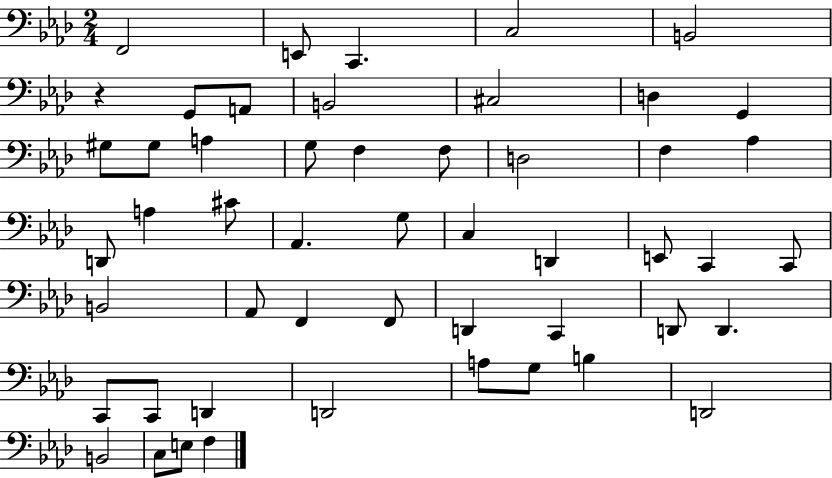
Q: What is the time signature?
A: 2/4